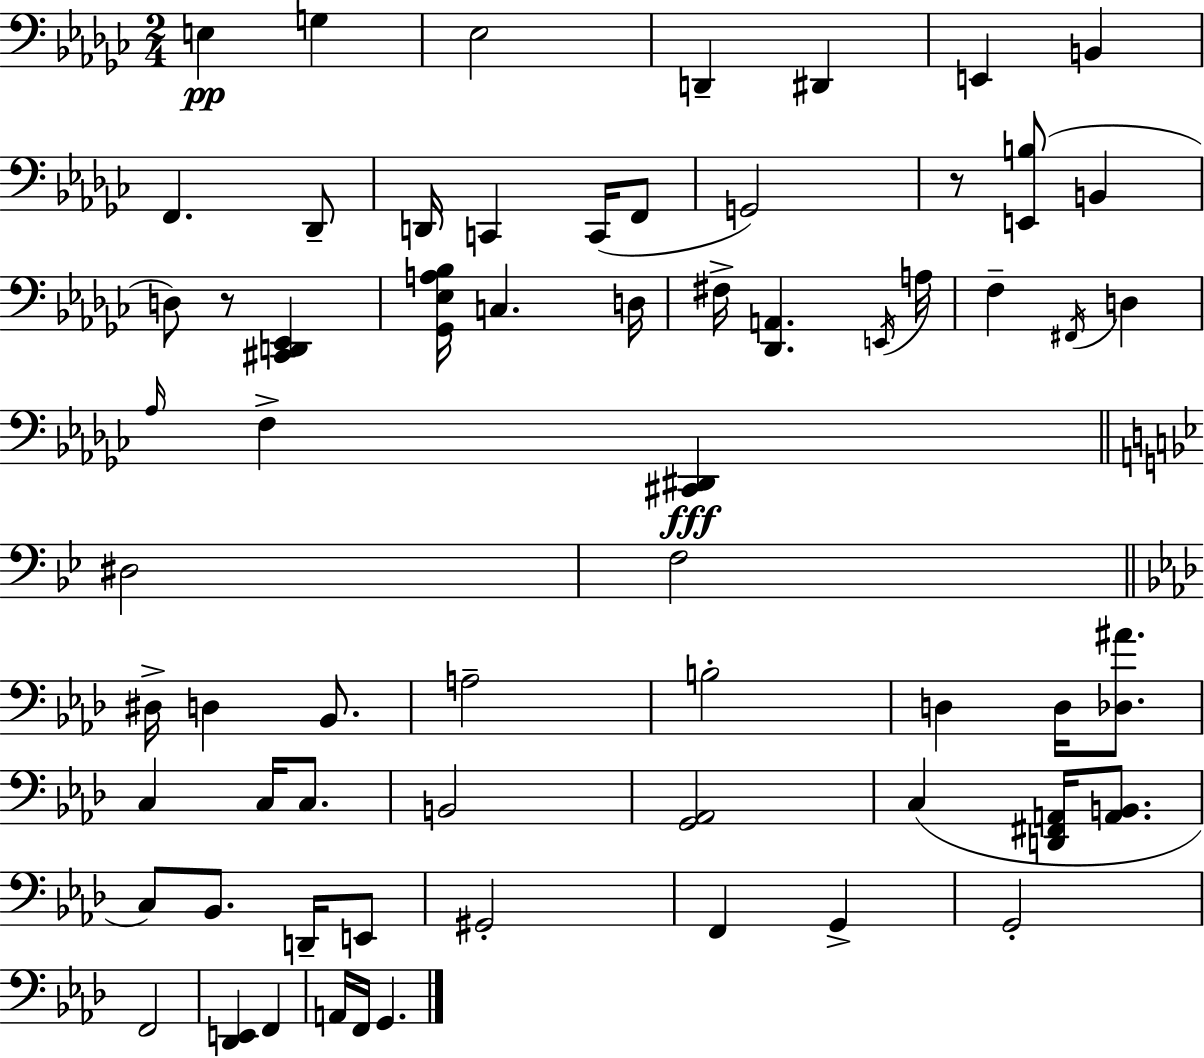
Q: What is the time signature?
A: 2/4